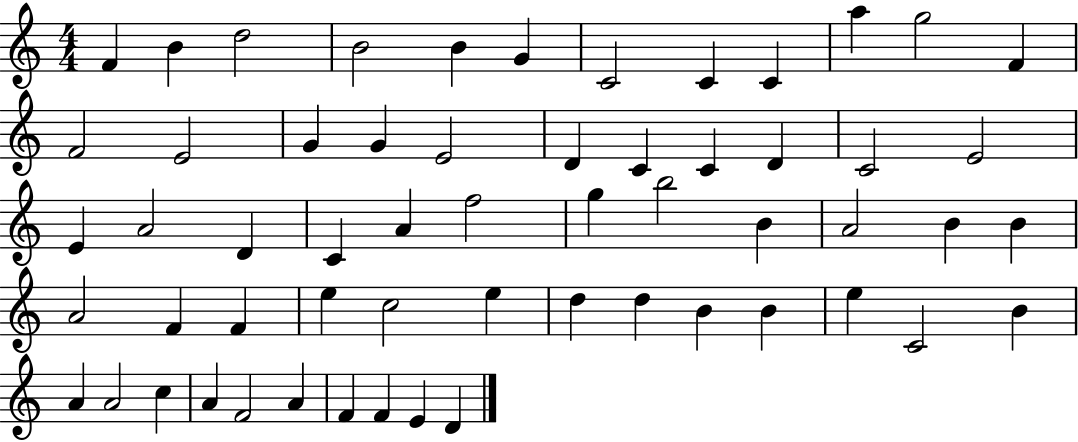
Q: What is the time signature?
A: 4/4